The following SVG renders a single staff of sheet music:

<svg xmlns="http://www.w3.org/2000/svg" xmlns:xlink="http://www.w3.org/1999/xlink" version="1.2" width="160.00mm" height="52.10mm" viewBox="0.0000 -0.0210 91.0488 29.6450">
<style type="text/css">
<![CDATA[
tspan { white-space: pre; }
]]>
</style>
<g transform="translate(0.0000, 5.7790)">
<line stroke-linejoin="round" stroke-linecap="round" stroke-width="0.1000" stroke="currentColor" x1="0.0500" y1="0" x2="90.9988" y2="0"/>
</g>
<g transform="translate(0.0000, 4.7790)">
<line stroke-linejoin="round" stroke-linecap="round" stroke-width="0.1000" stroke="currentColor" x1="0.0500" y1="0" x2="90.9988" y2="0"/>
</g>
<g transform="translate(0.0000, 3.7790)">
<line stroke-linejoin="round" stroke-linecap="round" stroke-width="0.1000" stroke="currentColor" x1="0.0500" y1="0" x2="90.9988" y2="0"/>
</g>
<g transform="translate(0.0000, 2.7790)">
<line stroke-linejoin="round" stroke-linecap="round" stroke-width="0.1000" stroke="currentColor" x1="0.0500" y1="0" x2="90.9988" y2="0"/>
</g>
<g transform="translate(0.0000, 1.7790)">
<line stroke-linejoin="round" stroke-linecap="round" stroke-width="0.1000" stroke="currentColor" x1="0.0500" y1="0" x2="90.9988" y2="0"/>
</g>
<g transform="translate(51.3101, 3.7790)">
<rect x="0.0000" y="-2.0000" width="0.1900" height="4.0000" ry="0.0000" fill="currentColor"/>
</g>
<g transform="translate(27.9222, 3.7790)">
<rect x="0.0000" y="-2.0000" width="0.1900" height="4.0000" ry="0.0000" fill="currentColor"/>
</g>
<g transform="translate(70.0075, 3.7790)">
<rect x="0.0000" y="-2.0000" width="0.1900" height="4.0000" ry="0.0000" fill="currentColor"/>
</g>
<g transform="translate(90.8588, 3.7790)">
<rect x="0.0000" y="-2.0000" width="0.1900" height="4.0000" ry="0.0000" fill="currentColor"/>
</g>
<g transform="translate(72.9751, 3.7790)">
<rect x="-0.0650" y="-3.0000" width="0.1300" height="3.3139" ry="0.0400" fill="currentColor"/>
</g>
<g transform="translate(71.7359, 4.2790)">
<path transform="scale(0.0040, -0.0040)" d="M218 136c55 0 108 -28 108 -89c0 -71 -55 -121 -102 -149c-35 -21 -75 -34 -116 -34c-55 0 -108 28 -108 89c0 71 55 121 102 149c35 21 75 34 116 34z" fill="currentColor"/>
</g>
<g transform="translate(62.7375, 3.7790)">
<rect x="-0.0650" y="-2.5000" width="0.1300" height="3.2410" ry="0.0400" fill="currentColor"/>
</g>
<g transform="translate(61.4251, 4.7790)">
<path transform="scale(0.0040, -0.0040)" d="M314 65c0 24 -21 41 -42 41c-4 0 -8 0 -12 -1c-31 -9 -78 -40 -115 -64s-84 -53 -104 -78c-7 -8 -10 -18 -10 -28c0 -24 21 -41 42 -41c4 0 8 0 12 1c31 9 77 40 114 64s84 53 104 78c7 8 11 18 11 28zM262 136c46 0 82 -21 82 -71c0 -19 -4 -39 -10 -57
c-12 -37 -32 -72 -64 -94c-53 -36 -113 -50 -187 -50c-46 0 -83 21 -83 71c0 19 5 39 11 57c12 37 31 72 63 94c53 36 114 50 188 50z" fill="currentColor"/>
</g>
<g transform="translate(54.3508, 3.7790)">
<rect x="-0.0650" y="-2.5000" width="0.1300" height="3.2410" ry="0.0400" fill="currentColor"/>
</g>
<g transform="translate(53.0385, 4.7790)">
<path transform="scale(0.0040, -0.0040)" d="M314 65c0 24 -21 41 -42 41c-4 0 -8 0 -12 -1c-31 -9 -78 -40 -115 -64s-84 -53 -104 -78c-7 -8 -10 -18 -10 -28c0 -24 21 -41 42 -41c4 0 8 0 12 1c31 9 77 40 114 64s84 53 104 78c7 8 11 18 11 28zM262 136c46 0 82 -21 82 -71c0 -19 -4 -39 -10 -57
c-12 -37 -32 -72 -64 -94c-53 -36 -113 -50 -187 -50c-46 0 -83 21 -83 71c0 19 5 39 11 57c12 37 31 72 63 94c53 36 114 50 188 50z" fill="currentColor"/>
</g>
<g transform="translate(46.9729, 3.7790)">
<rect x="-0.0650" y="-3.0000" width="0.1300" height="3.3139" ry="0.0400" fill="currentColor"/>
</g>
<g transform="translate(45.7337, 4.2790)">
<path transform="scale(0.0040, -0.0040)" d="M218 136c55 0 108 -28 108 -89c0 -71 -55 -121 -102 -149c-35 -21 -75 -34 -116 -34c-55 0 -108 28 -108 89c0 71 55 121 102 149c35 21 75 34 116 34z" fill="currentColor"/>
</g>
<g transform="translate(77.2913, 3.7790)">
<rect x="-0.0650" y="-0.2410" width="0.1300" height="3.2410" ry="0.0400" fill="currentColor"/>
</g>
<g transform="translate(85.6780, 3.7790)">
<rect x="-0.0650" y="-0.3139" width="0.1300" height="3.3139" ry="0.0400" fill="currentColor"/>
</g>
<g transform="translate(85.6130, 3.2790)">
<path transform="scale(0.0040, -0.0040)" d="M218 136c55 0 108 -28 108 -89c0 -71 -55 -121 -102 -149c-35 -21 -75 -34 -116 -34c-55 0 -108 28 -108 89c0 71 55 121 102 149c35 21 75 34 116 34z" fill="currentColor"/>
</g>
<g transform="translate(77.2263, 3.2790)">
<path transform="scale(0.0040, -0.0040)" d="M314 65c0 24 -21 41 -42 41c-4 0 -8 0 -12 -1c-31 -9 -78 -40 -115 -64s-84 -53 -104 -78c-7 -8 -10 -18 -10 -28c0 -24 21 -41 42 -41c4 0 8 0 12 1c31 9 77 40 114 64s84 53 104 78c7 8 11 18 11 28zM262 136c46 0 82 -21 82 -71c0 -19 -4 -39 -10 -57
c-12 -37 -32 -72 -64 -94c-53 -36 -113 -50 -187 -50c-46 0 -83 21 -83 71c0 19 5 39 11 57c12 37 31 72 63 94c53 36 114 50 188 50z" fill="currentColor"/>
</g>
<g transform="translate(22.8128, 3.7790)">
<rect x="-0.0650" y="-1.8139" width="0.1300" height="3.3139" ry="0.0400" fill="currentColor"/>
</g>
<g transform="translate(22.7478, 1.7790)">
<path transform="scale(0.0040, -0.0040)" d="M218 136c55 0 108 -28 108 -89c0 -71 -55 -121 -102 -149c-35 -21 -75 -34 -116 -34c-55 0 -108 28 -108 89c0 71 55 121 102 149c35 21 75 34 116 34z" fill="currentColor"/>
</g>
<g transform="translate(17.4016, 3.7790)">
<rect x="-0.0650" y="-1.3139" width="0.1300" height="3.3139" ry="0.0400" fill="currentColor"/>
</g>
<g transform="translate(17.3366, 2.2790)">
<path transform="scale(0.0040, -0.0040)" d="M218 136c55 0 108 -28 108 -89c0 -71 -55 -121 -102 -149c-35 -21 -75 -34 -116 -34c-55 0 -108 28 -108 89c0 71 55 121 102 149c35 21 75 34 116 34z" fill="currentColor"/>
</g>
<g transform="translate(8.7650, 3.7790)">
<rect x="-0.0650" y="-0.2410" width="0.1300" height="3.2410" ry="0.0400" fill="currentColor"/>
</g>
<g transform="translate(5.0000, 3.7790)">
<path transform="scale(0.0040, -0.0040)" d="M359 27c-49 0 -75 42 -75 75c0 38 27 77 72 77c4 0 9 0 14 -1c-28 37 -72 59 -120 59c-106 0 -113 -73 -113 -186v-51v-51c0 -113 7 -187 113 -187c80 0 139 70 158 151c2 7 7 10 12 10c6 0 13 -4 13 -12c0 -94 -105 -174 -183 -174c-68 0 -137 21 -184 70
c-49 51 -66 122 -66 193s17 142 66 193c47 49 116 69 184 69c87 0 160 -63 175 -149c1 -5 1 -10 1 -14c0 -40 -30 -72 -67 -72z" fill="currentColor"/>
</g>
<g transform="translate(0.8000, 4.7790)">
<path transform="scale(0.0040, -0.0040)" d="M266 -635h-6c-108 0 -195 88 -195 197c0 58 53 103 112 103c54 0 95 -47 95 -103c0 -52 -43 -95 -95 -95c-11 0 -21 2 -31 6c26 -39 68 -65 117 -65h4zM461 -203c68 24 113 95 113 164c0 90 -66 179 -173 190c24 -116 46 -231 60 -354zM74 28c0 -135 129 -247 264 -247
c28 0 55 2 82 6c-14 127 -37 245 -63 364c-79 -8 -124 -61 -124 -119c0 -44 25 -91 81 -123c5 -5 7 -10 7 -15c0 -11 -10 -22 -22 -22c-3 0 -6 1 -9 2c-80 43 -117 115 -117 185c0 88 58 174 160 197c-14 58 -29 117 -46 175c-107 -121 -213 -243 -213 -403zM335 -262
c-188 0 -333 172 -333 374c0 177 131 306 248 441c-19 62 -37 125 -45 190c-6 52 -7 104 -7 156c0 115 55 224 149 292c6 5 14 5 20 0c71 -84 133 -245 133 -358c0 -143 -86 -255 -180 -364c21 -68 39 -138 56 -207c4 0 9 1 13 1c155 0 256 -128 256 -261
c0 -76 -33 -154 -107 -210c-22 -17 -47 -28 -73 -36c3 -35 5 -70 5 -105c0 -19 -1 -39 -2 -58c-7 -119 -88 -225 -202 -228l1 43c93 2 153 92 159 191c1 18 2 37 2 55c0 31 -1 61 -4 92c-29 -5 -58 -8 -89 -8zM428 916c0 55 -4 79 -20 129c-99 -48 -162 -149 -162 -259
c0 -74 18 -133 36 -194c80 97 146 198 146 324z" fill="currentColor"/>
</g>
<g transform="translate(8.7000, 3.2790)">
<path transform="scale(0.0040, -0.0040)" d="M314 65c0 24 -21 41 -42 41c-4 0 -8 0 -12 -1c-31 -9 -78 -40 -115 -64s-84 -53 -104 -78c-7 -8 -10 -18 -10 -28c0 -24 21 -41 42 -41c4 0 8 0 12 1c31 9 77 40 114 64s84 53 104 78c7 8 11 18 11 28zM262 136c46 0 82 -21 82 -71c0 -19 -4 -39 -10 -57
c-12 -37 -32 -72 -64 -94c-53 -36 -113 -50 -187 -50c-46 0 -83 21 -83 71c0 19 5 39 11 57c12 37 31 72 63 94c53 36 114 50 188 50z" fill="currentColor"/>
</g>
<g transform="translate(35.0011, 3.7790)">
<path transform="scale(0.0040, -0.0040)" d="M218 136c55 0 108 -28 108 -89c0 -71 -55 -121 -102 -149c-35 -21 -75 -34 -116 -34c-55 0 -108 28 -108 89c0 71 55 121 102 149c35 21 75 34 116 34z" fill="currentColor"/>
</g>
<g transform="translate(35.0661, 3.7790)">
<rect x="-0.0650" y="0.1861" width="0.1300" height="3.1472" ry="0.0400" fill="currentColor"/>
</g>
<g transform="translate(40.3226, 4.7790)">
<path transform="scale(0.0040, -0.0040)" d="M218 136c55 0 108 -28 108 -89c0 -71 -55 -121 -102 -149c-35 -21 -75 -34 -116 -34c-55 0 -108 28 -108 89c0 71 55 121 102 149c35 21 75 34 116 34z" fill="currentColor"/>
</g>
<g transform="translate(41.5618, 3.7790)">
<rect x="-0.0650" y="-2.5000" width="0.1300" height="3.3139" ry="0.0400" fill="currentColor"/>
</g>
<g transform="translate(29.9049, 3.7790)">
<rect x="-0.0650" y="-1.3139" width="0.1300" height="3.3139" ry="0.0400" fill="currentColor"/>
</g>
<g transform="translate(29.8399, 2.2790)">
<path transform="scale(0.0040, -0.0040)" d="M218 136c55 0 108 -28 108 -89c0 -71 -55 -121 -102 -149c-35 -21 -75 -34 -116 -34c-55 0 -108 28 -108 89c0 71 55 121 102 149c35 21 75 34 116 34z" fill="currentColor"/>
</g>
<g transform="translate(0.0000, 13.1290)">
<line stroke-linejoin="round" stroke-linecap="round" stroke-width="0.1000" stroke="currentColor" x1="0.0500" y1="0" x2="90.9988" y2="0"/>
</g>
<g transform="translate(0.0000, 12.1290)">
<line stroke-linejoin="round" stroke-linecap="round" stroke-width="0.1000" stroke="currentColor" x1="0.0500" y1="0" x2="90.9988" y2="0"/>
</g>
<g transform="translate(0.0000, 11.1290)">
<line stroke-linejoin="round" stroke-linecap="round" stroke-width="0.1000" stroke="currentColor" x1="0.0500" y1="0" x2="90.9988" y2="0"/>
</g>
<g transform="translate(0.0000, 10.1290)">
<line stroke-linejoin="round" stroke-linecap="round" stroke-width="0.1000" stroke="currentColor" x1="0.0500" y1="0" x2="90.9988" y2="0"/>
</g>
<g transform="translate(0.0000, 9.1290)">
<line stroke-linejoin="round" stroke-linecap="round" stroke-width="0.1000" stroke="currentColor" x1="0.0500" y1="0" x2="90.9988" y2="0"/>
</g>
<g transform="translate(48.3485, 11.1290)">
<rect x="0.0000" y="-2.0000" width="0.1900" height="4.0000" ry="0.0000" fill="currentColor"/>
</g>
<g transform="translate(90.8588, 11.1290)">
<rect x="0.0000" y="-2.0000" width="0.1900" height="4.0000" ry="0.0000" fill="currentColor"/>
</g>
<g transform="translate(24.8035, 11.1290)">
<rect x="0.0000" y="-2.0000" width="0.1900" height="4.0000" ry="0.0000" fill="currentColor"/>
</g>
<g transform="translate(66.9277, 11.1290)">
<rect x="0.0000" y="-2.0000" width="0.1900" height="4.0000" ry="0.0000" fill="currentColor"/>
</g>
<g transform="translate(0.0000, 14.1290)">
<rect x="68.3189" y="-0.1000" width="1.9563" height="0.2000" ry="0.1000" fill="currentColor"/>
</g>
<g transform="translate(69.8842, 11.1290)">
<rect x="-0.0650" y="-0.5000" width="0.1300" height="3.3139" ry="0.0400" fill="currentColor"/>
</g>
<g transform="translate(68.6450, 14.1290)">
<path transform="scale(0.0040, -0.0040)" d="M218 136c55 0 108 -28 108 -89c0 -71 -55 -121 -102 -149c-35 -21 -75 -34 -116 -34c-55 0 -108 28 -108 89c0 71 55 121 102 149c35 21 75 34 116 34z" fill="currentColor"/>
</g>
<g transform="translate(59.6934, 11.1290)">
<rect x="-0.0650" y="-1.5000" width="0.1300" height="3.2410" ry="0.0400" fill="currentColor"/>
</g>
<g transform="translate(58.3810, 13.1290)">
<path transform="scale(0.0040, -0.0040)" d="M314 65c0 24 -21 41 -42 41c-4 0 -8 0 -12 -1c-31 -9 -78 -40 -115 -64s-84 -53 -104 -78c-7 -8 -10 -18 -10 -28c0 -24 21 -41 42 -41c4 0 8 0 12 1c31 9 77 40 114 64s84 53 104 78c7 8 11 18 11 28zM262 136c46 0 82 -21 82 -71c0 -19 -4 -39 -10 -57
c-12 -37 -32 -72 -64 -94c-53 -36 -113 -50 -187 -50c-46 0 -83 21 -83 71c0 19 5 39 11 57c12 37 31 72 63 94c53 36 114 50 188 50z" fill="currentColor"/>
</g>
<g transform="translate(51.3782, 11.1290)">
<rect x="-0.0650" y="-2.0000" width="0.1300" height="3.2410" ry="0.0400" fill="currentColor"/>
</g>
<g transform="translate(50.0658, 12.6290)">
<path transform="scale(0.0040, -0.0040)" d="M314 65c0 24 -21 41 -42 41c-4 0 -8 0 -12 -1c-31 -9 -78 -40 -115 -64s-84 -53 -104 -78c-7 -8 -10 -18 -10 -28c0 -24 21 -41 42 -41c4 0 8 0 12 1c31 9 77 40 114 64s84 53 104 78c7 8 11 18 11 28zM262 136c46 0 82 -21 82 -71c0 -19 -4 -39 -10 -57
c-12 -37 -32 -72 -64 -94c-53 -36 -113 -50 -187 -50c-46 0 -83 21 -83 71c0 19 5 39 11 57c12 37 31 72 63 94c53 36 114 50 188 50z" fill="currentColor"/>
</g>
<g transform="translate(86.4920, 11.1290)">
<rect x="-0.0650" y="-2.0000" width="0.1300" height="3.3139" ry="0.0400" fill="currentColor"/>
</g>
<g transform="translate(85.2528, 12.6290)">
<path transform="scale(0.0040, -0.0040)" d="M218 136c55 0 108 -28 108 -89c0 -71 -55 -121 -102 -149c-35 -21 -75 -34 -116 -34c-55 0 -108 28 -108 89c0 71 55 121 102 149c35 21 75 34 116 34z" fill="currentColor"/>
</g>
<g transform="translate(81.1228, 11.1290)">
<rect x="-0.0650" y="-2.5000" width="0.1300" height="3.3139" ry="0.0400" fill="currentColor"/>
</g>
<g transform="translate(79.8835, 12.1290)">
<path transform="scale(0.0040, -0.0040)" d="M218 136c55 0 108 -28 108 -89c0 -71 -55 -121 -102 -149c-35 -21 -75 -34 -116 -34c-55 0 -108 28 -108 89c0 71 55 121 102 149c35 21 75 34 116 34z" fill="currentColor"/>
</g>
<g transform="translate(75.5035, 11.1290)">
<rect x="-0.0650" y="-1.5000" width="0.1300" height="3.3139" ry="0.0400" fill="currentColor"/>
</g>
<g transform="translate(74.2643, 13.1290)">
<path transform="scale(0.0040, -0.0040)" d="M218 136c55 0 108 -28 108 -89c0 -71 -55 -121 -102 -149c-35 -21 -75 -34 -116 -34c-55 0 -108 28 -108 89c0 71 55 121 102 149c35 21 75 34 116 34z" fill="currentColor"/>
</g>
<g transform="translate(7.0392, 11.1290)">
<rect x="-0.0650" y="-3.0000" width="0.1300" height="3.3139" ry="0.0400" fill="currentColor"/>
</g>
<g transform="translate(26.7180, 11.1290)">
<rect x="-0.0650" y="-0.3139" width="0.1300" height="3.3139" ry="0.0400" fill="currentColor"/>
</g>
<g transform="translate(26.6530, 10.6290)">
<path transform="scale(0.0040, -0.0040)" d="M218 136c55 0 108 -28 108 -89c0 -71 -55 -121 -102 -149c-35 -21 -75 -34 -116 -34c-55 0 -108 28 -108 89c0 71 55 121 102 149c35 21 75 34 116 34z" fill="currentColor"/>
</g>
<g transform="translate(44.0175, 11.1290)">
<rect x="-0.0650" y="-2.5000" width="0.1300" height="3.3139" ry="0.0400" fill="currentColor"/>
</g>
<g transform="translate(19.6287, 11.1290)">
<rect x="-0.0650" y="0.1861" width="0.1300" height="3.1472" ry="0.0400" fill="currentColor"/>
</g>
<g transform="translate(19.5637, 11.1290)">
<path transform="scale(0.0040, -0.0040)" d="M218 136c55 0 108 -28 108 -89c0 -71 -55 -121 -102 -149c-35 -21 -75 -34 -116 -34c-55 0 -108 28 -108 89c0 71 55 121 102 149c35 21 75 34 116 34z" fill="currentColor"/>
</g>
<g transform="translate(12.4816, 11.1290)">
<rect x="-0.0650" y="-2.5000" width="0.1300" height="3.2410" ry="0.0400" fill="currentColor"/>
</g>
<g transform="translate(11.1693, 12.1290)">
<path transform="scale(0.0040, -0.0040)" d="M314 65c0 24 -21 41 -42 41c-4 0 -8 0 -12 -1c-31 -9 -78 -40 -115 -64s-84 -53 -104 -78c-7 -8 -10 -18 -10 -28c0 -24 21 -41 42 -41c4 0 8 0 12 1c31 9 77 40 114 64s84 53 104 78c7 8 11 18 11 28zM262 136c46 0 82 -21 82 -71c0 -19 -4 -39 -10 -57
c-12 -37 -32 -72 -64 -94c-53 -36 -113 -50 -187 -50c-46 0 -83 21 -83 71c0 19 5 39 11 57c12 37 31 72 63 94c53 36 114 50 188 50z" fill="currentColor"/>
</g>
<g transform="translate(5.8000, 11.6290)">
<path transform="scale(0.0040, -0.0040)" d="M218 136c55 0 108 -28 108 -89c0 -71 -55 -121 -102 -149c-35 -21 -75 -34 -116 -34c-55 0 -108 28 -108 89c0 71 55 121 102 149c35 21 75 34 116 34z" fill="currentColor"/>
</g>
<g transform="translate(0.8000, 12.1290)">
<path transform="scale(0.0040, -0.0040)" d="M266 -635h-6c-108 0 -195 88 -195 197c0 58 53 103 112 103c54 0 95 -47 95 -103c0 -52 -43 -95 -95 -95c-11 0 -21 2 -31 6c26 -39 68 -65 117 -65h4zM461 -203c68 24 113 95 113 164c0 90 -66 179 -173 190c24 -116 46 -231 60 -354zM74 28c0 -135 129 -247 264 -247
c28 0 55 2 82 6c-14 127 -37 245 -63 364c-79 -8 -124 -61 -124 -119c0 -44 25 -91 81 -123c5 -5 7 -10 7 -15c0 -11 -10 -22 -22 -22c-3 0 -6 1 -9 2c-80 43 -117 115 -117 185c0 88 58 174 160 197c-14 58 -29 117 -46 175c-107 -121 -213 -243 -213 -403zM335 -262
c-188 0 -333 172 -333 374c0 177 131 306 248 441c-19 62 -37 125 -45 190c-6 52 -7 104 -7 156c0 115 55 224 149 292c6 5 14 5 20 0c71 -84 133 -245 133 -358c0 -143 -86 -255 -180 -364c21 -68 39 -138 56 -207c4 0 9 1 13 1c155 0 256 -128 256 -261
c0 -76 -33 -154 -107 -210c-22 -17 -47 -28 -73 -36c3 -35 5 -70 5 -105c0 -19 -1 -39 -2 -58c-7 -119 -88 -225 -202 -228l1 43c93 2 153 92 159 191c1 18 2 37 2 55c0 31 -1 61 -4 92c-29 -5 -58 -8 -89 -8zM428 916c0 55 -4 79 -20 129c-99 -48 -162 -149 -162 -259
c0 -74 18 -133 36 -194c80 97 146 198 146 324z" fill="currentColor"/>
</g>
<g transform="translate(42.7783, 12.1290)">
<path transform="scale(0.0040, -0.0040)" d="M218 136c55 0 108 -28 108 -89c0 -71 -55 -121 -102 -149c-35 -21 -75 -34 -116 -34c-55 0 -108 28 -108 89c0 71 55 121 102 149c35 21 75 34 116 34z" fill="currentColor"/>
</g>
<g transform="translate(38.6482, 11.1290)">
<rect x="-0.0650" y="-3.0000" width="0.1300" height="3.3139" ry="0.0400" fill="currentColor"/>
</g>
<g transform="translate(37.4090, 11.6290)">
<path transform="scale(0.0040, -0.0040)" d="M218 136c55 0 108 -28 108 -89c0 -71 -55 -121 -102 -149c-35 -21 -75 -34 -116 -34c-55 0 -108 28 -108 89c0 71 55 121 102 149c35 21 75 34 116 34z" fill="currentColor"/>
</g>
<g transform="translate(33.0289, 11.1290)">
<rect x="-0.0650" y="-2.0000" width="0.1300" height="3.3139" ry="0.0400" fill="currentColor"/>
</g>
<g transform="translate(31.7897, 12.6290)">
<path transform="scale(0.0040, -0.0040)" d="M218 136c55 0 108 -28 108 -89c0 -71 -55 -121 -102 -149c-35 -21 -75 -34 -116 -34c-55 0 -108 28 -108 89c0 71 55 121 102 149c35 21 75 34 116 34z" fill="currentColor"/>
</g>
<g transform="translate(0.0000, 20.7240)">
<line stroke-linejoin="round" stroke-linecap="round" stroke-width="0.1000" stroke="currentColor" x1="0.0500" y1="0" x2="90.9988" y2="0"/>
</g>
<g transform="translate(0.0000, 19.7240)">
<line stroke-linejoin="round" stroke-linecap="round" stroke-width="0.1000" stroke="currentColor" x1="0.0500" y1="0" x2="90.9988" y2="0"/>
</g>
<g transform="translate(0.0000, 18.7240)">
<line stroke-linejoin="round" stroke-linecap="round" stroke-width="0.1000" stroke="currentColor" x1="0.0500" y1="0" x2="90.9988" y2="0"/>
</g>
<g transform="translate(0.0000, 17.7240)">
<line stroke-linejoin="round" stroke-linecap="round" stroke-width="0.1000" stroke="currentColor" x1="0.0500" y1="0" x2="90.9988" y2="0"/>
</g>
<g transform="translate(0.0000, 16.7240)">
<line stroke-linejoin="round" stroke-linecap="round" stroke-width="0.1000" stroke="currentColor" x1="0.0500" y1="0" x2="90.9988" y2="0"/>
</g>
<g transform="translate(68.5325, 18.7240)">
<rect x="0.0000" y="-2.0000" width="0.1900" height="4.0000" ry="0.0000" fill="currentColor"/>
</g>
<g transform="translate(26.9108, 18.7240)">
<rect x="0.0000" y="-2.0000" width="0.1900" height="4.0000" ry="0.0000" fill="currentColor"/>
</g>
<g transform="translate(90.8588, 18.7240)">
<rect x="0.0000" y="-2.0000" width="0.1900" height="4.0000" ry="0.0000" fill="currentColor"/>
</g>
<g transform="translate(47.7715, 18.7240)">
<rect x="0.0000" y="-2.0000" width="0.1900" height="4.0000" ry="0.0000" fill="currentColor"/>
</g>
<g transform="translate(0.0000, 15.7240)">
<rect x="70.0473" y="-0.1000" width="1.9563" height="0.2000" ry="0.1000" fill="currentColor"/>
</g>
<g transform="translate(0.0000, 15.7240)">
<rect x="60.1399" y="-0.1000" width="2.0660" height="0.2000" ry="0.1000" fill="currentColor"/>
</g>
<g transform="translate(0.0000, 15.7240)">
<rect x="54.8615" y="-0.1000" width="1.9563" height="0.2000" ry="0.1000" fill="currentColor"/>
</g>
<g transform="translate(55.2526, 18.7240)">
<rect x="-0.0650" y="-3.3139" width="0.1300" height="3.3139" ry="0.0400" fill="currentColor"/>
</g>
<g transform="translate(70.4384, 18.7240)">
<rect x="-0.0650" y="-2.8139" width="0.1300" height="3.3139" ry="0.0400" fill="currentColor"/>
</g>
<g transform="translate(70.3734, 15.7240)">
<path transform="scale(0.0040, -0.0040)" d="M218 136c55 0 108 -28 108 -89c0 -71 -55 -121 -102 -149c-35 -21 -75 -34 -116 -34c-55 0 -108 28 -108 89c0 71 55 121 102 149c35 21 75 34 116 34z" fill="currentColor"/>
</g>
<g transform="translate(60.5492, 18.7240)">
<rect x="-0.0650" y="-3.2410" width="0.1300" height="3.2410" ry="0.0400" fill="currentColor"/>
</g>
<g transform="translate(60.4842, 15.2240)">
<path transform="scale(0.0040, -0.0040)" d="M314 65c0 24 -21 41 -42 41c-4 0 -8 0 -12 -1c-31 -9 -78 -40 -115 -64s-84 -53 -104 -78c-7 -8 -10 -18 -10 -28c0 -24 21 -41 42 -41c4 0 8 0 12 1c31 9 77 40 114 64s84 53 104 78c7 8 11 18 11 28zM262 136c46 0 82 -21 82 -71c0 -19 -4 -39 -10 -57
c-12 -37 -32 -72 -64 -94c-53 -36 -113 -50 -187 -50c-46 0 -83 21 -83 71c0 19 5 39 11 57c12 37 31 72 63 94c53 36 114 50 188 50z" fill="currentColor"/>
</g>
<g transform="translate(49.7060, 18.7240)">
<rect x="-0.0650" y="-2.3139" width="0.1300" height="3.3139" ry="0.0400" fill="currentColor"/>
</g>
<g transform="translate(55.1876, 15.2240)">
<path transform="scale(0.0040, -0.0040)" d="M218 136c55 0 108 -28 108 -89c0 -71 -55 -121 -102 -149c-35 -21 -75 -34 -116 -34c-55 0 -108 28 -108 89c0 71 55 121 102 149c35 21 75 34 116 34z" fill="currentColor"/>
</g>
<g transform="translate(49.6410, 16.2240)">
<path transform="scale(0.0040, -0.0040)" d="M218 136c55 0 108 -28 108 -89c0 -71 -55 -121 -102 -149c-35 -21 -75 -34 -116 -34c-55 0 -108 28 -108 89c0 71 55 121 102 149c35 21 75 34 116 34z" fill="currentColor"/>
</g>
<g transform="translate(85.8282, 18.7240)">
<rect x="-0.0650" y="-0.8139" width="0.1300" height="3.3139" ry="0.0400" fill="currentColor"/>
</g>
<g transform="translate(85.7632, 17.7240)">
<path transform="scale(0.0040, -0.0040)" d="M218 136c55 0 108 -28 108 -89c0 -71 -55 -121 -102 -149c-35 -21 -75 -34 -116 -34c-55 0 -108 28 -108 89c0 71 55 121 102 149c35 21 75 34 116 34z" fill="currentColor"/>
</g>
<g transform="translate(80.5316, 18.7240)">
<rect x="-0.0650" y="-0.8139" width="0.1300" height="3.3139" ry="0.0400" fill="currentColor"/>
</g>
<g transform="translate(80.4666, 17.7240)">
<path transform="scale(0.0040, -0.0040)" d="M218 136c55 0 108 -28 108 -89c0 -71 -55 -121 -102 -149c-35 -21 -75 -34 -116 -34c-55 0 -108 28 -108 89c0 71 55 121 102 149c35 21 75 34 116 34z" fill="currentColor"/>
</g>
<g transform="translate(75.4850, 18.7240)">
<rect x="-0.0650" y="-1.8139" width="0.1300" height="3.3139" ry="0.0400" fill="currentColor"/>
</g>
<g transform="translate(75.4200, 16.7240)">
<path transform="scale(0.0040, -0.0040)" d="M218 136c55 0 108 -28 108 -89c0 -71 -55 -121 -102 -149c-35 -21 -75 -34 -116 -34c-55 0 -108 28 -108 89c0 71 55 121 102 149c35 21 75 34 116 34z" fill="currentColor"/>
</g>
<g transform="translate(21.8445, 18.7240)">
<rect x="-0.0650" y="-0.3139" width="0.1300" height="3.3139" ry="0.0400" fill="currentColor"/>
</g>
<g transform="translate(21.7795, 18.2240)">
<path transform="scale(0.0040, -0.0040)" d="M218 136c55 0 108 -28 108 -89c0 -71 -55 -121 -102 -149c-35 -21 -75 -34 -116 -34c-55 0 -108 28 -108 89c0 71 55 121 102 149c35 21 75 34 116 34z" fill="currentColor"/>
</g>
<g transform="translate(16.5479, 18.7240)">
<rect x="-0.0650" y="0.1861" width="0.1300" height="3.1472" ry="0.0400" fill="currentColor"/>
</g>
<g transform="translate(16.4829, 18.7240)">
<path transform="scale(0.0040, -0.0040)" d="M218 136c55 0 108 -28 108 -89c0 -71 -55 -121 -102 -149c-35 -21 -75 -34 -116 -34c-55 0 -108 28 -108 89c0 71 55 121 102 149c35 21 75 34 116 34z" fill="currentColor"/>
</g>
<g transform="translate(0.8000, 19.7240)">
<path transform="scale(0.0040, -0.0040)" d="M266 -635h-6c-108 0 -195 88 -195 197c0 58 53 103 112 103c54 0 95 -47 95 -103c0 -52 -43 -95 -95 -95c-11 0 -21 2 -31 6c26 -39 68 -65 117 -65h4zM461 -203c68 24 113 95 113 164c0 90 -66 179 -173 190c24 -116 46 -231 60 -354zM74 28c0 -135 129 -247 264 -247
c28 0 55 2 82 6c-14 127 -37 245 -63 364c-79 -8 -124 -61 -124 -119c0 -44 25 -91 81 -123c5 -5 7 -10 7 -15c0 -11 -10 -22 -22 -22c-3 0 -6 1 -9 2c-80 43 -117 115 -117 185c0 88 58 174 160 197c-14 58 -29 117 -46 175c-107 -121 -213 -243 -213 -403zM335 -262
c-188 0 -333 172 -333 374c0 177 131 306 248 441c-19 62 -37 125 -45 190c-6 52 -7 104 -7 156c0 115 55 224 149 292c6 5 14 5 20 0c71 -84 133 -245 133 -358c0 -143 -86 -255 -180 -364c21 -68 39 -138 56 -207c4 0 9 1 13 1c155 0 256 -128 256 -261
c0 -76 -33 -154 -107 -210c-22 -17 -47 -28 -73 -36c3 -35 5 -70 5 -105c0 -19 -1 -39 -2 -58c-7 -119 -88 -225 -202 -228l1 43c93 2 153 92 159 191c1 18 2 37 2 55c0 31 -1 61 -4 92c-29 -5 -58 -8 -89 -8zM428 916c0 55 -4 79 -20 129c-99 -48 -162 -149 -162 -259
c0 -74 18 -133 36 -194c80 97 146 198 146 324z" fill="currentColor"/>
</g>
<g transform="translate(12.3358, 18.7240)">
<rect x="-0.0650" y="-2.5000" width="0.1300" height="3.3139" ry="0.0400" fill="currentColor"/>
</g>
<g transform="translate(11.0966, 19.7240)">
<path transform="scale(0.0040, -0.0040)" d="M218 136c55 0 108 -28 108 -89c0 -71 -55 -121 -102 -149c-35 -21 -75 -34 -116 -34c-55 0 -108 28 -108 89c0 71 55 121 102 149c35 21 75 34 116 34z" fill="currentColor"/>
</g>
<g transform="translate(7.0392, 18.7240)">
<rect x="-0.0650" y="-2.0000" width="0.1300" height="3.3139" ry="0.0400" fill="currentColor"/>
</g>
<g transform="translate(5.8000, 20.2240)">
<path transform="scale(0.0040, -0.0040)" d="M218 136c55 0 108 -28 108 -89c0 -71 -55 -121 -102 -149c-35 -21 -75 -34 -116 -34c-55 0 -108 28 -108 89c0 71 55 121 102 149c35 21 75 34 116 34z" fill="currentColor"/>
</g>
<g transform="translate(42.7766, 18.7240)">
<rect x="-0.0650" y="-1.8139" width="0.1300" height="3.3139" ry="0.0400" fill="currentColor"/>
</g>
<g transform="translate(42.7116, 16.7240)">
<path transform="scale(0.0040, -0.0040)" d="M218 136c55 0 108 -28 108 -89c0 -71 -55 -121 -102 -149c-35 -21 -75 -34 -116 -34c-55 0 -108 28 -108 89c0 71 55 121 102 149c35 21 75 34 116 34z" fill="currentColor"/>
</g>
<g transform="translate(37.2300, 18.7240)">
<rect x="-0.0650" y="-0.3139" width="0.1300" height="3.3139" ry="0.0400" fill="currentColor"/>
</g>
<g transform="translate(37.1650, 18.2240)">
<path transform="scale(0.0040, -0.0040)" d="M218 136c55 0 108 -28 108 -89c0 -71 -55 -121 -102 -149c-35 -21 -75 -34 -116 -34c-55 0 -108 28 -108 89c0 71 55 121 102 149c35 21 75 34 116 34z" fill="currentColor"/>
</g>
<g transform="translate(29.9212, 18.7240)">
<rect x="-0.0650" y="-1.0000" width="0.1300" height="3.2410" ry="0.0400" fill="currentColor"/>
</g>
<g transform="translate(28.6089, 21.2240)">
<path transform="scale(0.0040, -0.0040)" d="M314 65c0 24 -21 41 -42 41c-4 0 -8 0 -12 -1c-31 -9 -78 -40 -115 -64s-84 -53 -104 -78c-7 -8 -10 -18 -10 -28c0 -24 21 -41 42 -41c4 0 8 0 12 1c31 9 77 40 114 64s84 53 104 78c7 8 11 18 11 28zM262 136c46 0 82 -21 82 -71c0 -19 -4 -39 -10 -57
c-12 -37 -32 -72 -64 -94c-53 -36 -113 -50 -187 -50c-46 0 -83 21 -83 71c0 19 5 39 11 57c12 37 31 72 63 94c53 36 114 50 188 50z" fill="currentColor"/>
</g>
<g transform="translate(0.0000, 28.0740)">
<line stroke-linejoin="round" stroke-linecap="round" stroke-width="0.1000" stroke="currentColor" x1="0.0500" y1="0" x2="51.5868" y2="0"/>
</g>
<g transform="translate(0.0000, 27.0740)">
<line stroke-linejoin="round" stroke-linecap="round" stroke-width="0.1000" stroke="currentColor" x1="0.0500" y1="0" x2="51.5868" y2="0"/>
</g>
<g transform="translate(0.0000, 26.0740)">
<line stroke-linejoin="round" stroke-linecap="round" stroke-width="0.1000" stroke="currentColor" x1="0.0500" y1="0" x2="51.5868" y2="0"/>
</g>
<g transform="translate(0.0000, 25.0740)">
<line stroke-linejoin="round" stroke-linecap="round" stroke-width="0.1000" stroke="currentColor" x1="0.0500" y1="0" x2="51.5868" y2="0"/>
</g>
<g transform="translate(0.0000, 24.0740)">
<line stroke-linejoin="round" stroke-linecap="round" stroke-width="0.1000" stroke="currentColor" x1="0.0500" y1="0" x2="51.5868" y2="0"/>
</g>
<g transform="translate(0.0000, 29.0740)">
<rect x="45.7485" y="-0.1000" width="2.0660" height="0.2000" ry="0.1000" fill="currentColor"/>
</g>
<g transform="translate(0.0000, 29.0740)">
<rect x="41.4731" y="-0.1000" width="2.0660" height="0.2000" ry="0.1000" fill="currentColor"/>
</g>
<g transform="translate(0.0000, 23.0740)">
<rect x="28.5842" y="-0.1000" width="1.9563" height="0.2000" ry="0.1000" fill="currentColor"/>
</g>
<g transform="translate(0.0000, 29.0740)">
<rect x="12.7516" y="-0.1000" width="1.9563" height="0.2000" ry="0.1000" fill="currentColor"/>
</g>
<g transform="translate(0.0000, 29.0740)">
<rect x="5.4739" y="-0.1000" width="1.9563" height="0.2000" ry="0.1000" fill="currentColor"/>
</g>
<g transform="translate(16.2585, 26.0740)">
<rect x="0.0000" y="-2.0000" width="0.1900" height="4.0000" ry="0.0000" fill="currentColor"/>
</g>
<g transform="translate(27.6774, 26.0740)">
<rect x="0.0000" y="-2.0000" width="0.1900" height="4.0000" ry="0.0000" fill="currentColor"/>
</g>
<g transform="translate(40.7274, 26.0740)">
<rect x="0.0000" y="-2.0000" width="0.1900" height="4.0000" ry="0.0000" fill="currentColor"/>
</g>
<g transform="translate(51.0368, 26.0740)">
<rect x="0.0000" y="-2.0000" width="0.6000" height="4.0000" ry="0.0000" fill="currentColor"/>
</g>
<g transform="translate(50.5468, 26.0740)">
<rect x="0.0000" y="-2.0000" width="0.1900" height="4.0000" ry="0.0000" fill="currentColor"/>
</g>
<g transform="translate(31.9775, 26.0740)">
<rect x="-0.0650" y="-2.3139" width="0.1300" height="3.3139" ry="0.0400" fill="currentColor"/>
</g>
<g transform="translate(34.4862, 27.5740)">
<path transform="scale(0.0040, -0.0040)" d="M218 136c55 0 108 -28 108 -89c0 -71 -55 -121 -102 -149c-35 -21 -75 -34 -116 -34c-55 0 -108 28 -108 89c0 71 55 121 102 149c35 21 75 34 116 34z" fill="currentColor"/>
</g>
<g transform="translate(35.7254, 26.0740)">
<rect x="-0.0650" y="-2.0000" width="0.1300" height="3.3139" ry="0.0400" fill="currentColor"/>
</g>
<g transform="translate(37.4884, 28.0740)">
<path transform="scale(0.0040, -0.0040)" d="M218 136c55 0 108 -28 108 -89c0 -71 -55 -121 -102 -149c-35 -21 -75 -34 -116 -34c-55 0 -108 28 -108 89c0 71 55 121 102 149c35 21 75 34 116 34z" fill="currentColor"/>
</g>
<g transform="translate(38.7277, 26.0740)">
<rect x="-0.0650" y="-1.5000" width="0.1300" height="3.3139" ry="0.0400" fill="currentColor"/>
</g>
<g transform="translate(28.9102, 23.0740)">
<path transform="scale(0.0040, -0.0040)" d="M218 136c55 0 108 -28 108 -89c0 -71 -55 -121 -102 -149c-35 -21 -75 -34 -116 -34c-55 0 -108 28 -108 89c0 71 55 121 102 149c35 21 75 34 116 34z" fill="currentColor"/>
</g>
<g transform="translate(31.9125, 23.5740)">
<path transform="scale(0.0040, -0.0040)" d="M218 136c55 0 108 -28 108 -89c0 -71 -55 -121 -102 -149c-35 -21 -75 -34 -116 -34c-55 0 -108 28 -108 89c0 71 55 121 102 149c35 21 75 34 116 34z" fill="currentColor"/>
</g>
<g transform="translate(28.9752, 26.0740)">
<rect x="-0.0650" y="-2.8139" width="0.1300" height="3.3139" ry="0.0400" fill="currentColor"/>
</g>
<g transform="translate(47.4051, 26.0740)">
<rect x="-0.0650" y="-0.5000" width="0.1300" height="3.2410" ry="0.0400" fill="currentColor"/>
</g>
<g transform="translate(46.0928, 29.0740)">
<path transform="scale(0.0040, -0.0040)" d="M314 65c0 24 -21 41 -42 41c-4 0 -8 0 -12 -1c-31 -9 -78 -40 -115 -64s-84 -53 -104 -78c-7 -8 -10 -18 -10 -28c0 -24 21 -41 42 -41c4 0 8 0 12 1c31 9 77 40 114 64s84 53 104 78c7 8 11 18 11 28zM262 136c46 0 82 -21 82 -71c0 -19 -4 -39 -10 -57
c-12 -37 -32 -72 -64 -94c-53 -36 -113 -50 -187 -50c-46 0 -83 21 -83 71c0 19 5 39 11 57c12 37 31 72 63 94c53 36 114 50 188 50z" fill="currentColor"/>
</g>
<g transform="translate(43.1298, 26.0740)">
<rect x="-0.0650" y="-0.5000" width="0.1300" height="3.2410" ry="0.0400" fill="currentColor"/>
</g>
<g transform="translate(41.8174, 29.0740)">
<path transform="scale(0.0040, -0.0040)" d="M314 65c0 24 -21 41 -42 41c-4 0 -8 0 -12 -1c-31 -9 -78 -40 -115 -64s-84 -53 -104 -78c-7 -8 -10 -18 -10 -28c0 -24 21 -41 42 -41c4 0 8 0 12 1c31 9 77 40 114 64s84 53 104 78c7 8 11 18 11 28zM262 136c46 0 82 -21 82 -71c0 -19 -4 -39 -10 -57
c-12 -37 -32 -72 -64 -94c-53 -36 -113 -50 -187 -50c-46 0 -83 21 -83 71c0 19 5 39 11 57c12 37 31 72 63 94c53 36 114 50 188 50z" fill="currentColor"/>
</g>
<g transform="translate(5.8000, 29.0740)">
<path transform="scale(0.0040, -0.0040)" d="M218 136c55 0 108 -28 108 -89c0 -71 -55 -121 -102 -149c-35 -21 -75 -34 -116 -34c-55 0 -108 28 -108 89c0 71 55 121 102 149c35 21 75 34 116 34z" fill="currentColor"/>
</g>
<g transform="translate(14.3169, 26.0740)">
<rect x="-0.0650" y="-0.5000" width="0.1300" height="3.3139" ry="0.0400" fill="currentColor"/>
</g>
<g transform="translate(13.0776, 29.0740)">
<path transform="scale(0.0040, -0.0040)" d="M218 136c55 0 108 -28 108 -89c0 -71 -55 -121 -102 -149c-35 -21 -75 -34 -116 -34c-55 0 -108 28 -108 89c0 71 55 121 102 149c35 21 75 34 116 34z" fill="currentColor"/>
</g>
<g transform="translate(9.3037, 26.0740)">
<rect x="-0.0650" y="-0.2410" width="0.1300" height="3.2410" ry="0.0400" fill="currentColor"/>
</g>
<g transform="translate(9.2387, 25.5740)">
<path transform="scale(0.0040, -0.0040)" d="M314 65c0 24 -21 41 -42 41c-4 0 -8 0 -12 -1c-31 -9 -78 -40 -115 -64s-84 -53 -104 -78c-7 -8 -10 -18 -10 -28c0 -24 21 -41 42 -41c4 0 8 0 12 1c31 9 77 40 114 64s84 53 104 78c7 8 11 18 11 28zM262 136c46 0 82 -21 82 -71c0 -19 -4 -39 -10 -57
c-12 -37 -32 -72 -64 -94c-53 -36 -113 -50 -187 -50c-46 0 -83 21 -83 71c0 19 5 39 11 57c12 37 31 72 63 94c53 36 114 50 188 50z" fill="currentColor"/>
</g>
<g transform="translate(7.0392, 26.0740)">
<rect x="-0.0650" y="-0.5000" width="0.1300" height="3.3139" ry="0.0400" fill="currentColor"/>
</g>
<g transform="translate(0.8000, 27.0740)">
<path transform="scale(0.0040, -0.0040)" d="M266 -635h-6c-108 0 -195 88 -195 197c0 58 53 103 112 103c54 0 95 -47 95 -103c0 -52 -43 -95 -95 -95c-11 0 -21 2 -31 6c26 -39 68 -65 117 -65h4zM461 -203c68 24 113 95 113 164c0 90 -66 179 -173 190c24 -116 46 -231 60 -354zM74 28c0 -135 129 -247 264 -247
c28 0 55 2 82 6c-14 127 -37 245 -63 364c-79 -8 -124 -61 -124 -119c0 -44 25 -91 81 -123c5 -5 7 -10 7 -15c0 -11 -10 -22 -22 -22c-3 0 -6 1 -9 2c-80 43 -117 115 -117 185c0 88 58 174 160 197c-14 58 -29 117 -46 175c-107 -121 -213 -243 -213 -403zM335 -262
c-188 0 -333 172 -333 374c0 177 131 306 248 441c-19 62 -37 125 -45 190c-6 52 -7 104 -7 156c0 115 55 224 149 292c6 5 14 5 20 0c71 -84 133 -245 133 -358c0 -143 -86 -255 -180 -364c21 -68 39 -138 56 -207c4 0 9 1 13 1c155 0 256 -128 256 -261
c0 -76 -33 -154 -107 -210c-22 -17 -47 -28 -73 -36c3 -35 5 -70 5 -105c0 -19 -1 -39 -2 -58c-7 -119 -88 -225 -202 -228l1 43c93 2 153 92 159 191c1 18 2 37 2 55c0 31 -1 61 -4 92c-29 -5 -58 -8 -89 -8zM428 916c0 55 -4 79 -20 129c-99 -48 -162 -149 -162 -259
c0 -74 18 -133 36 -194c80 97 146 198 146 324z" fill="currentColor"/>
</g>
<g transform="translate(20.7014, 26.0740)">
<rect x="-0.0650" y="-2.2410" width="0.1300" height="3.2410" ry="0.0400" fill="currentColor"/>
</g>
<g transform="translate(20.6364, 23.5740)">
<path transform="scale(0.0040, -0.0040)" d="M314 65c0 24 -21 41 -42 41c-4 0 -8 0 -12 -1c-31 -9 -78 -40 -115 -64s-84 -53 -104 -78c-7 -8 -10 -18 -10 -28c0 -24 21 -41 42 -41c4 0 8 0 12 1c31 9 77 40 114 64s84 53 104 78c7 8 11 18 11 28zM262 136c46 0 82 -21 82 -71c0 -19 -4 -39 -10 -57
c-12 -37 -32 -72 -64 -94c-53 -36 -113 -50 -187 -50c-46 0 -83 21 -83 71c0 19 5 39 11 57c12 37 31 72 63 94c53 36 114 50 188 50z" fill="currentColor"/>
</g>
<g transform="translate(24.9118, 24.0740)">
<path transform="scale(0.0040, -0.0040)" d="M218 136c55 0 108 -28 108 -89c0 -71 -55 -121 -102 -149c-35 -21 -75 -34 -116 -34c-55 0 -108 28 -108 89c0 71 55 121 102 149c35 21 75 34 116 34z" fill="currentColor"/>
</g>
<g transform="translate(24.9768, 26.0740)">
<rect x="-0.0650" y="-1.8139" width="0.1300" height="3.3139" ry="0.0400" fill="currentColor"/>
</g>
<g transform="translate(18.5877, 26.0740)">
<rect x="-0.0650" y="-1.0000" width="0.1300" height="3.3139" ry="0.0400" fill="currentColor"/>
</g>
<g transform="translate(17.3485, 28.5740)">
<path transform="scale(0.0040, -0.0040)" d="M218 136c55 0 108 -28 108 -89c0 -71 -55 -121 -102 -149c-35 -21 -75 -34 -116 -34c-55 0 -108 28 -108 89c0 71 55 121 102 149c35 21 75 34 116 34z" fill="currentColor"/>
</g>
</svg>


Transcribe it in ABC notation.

X:1
T:
M:C
L:1/8
K:C
c4 e2 f2 | e2 B2 G2 A2 | G4 G4 | A2 c4 c2 |
A2 G4 B2 | c2 F2 A2 G2 | F4 E4 | C2 E2 G2 F2 |
F2 G2 B2 c2 | D4 c2 f2 | g2 b2 b4 | a2 f2 d2 d2 |
C2 c4 C2 | D2 g4 f2 | a2 g2 F2 E2 | C4 C4 |]